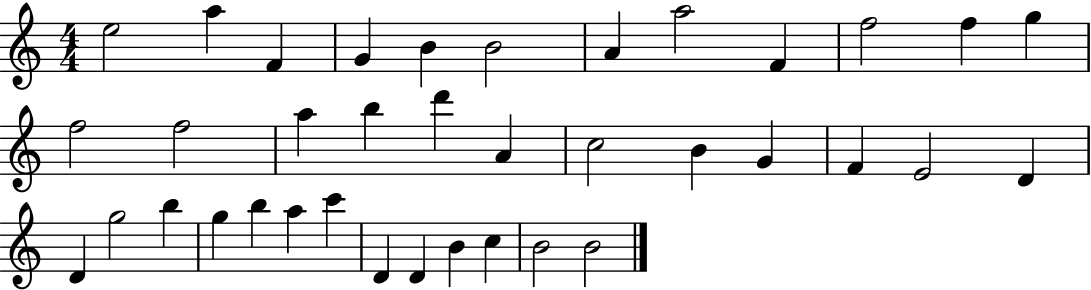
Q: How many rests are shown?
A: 0